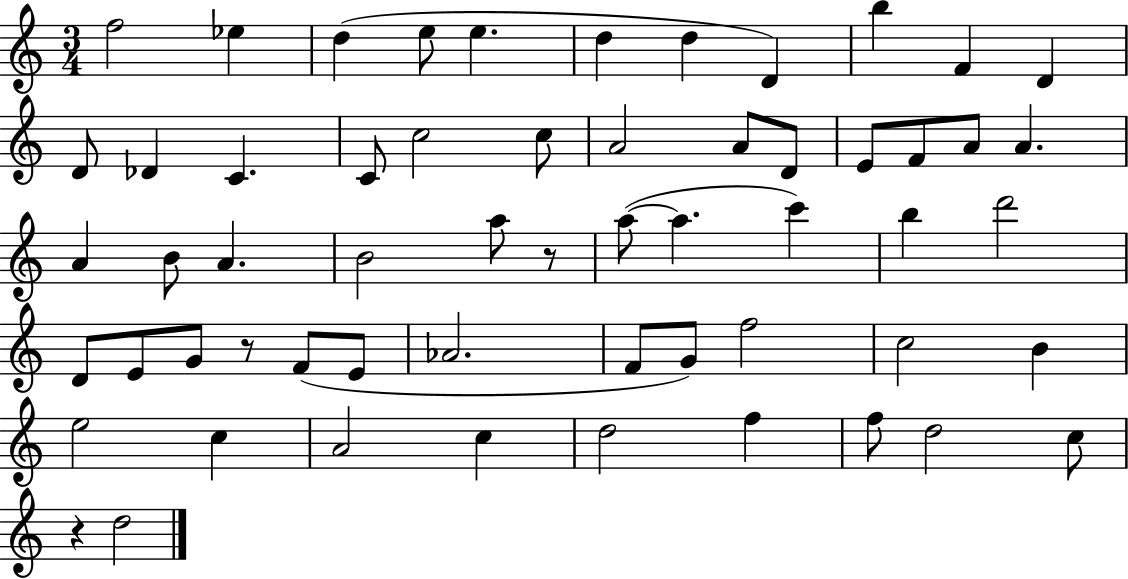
F5/h Eb5/q D5/q E5/e E5/q. D5/q D5/q D4/q B5/q F4/q D4/q D4/e Db4/q C4/q. C4/e C5/h C5/e A4/h A4/e D4/e E4/e F4/e A4/e A4/q. A4/q B4/e A4/q. B4/h A5/e R/e A5/e A5/q. C6/q B5/q D6/h D4/e E4/e G4/e R/e F4/e E4/e Ab4/h. F4/e G4/e F5/h C5/h B4/q E5/h C5/q A4/h C5/q D5/h F5/q F5/e D5/h C5/e R/q D5/h